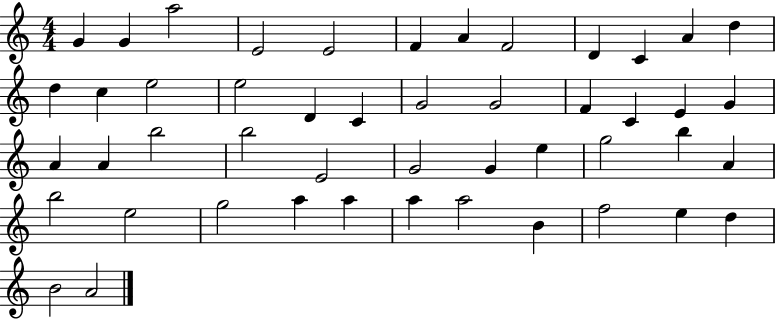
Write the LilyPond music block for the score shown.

{
  \clef treble
  \numericTimeSignature
  \time 4/4
  \key c \major
  g'4 g'4 a''2 | e'2 e'2 | f'4 a'4 f'2 | d'4 c'4 a'4 d''4 | \break d''4 c''4 e''2 | e''2 d'4 c'4 | g'2 g'2 | f'4 c'4 e'4 g'4 | \break a'4 a'4 b''2 | b''2 e'2 | g'2 g'4 e''4 | g''2 b''4 a'4 | \break b''2 e''2 | g''2 a''4 a''4 | a''4 a''2 b'4 | f''2 e''4 d''4 | \break b'2 a'2 | \bar "|."
}